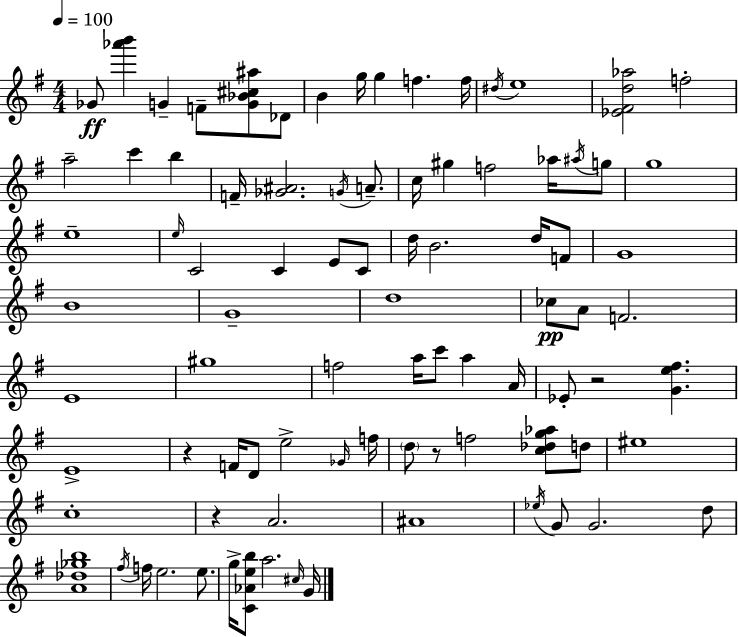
Gb4/e [Ab6,B6]/q G4/q F4/e [G4,Bb4,C#5,A#5]/e Db4/e B4/q G5/s G5/q F5/q. F5/s {D#5/s} E5/w [Eb4,F#4,D5,Ab5]/h F5/h A5/h C6/q B5/q F4/s [Gb4,A#4]/h. {G4/s} A4/e. C5/s G#5/q F5/h Ab5/s {A#5/s} G5/e G5/w E5/w {E5/s} C4/h C4/q E4/e C4/e D5/s B4/h. D5/s F4/e G4/w B4/w G4/w D5/w Cb5/e A4/e F4/h. E4/w G#5/w F5/h A5/s C6/e A5/q A4/s Eb4/e R/h [G4,E5,F#5]/q. E4/w R/q F4/s D4/e E5/h {Gb4/s} F5/s D5/e R/e F5/h [C5,Db5,G5,Ab5]/e D5/e E#5/w C5/w R/q A4/h. A#4/w {Eb5/s} G4/e G4/h. D5/e [A4,Db5,Gb5,B5]/w {F#5/s} F5/s E5/h. E5/e. G5/s [C4,Ab4,E5,B5]/e A5/h. {C#5/s} G4/s